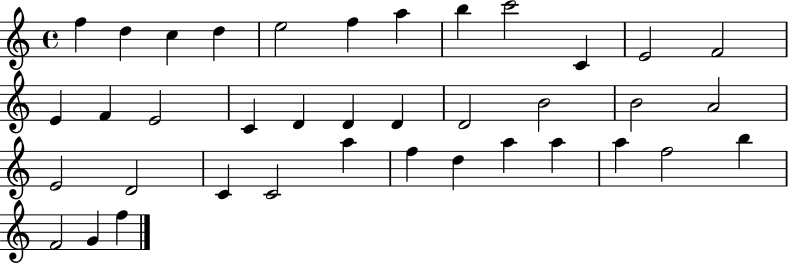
X:1
T:
M:C
L:1/8
K:C
f2 d2 c2 d2 | e4 f2 a2 | b2 c'4 C2 | E4 F4 |
E2 F2 E4 | C2 D2 D2 D2 | D4 B4 | B4 A4 |
E4 D4 | C2 C4 a2 | f2 d2 a2 a2 | a2 f4 b2 |
F4 G2 f2 |]